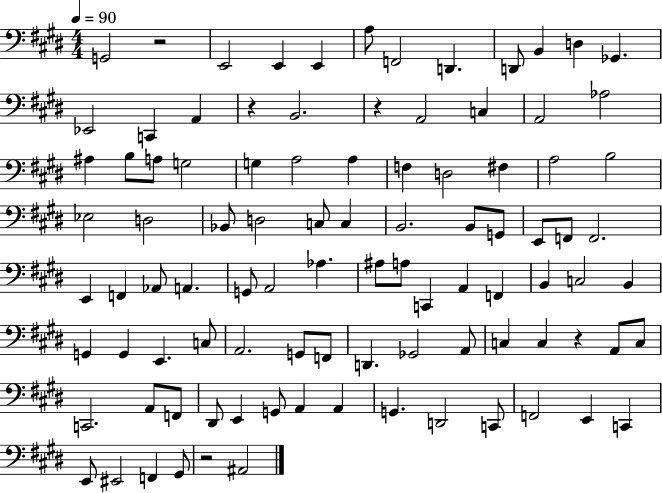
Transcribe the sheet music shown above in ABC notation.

X:1
T:
M:4/4
L:1/8
Q:1/4=90
K:E clef=bass
=G,,4 z4 | E,,4 E,,2 E,,2 | A, =F,,4 =D,,3 | =D,, B,,2 =D,2 _G,,3 |
_E,,4 =C,,2 A,,2 | z2 B,,6 | z2 A,,4 =C,2 | A,,4 _A,4 |
^A,2 B, =A, =G,4 | =G,2 A,4 A,2 | =F,2 =D,4 ^F,2 | A,4 B,4 |
_E,4 =D,4 | _B,, =D,4 =C, =C,2 | B,,6 B,, =G,, | E,, =F,, =F,,6 |
E,,2 =F,,2 _A,, =A,,3 | =G,, A,,4 _A,3 | ^A, =A, =C,,2 =A,,2 =F,,2 | B,,2 =C,4 B,,2 |
=G,,2 =G,,2 E,,3 =C, | A,,6 =G,, =F,, | =D,,3 _G,,4 A,, | =C,2 =C,2 z2 A,, =C, |
=C,,6 A,, =F,, | D,, E,,2 =G,, A,,2 A,,2 | =G,,3 =D,,4 =C,, | =F,,4 E,,2 =C,,2 |
E,, ^E,,4 =F,,2 G,, | z4 ^A,,4 |]